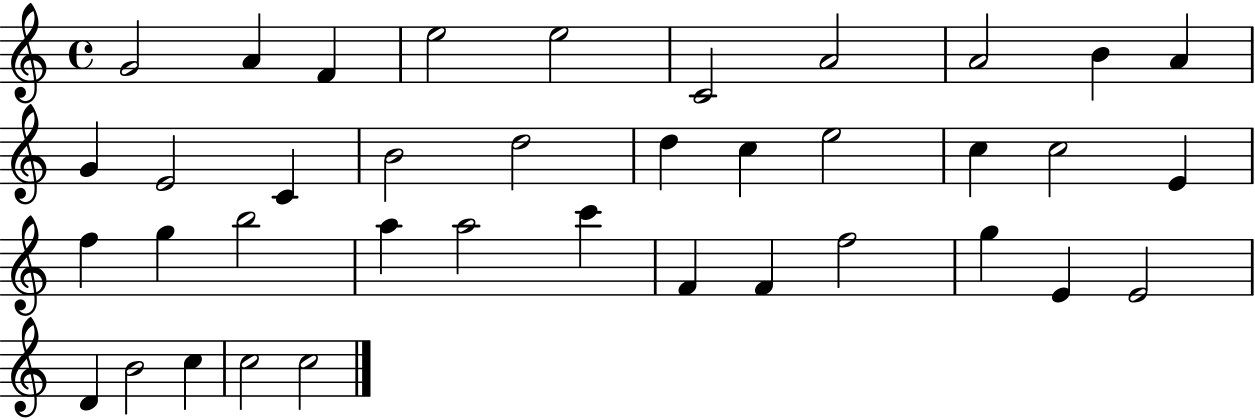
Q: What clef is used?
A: treble